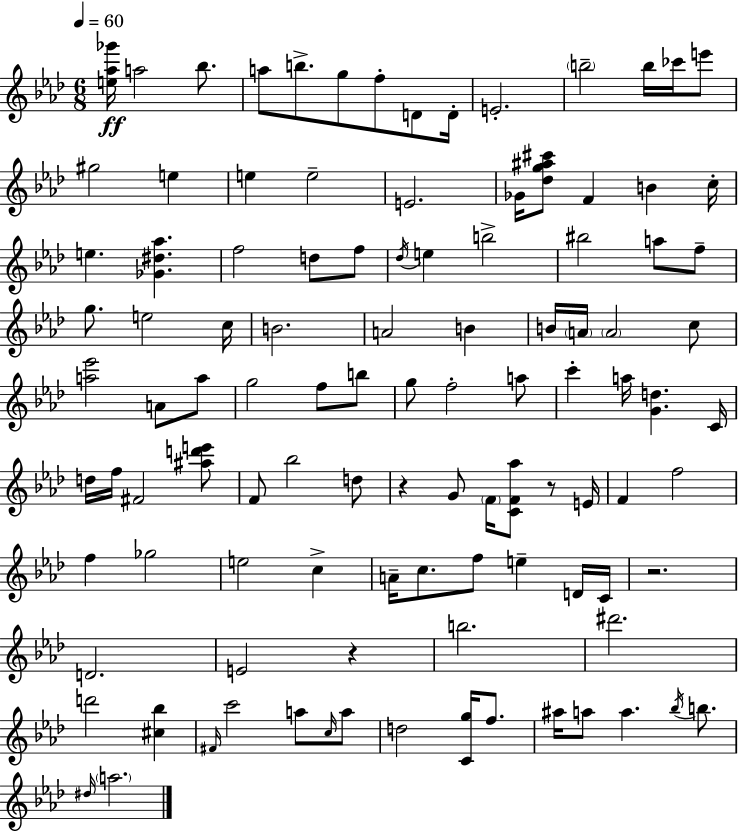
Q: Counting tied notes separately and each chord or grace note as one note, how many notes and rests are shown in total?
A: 106